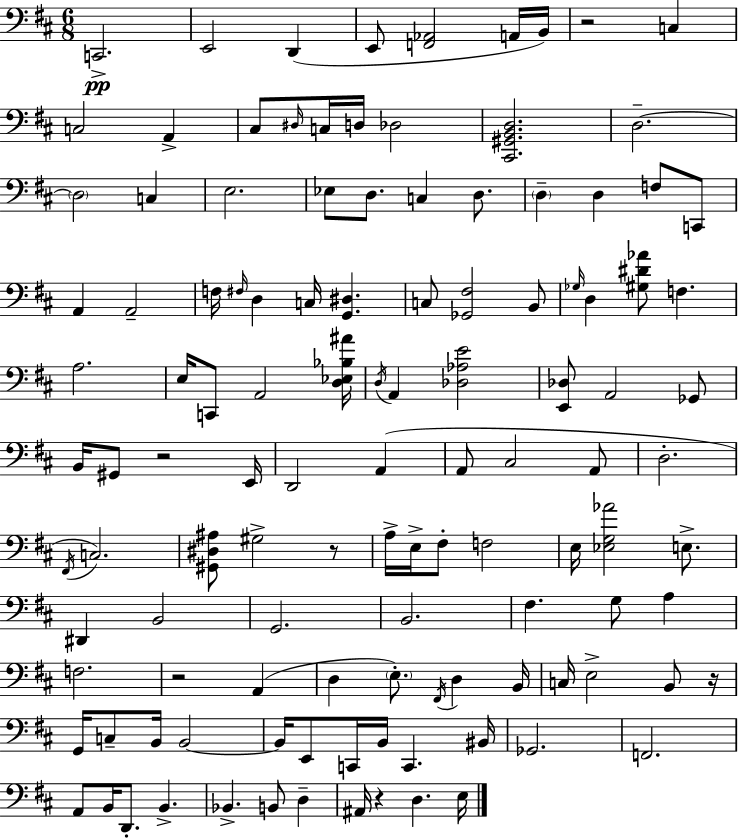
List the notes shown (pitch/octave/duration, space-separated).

C2/h. E2/h D2/q E2/e [F2,Ab2]/h A2/s B2/s R/h C3/q C3/h A2/q C#3/e {D#3/s} C3/s D3/s Db3/h [C#2,G#2,B2,D3]/h. D3/h. D3/h C3/q E3/h. Eb3/e D3/e. C3/q D3/e. D3/q D3/q F3/e C2/e A2/q A2/h F3/s {F#3/s} D3/q C3/s [G2,D#3]/q. C3/e [Gb2,F#3]/h B2/e {Gb3/s} D3/q [G#3,D#4,Ab4]/e F3/q. A3/h. E3/s C2/e A2/h [D3,Eb3,Bb3,A#4]/s {D3/s} A2/q [Db3,Ab3,E4]/h [E2,Db3]/e A2/h Gb2/e B2/s G#2/e R/h E2/s D2/h A2/q A2/e C#3/h A2/e D3/h. {F#2/s} C3/h. [G#2,D#3,A#3]/e G#3/h R/e A3/s E3/s F#3/e F3/h E3/s [Eb3,G3,Ab4]/h E3/e. D#2/q B2/h G2/h. B2/h. F#3/q. G3/e A3/q F3/h. R/h A2/q D3/q E3/e. {F#2/s} D3/q B2/s C3/s E3/h B2/e R/s G2/s C3/e B2/s B2/h B2/s E2/e C2/s B2/s C2/q. B#2/s Gb2/h. F2/h. A2/e B2/s D2/e. B2/q. Bb2/q. B2/e D3/q A#2/s R/q D3/q. E3/s